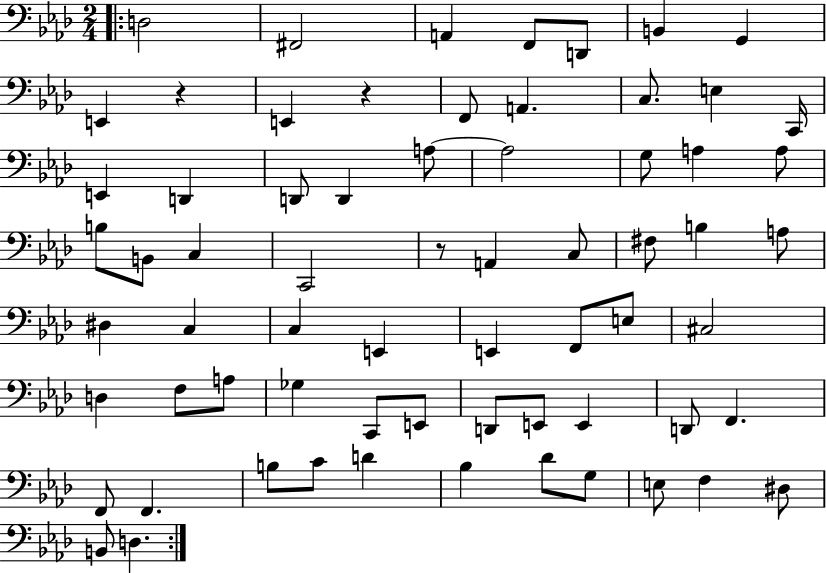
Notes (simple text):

D3/h F#2/h A2/q F2/e D2/e B2/q G2/q E2/q R/q E2/q R/q F2/e A2/q. C3/e. E3/q C2/s E2/q D2/q D2/e D2/q A3/e A3/h G3/e A3/q A3/e B3/e B2/e C3/q C2/h R/e A2/q C3/e F#3/e B3/q A3/e D#3/q C3/q C3/q E2/q E2/q F2/e E3/e C#3/h D3/q F3/e A3/e Gb3/q C2/e E2/e D2/e E2/e E2/q D2/e F2/q. F2/e F2/q. B3/e C4/e D4/q Bb3/q Db4/e G3/e E3/e F3/q D#3/e B2/e D3/q.